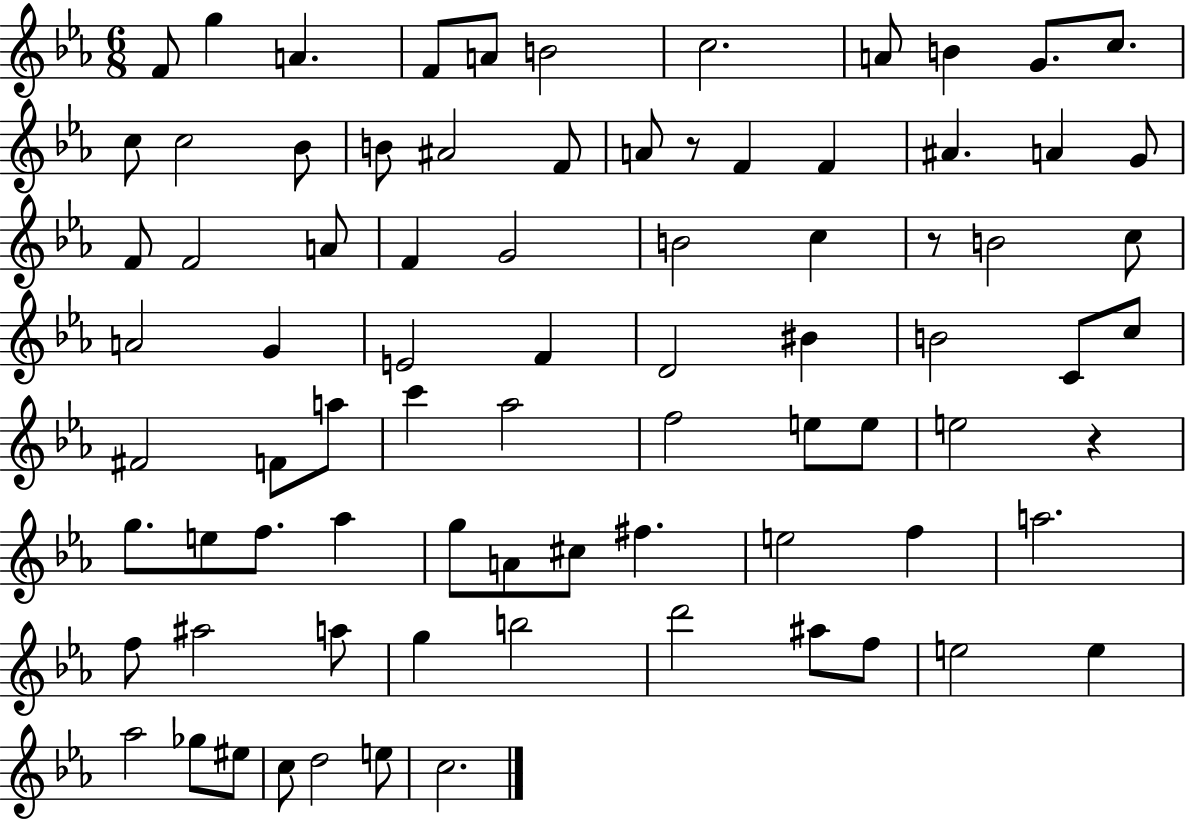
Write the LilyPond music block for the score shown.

{
  \clef treble
  \numericTimeSignature
  \time 6/8
  \key ees \major
  f'8 g''4 a'4. | f'8 a'8 b'2 | c''2. | a'8 b'4 g'8. c''8. | \break c''8 c''2 bes'8 | b'8 ais'2 f'8 | a'8 r8 f'4 f'4 | ais'4. a'4 g'8 | \break f'8 f'2 a'8 | f'4 g'2 | b'2 c''4 | r8 b'2 c''8 | \break a'2 g'4 | e'2 f'4 | d'2 bis'4 | b'2 c'8 c''8 | \break fis'2 f'8 a''8 | c'''4 aes''2 | f''2 e''8 e''8 | e''2 r4 | \break g''8. e''8 f''8. aes''4 | g''8 a'8 cis''8 fis''4. | e''2 f''4 | a''2. | \break f''8 ais''2 a''8 | g''4 b''2 | d'''2 ais''8 f''8 | e''2 e''4 | \break aes''2 ges''8 eis''8 | c''8 d''2 e''8 | c''2. | \bar "|."
}